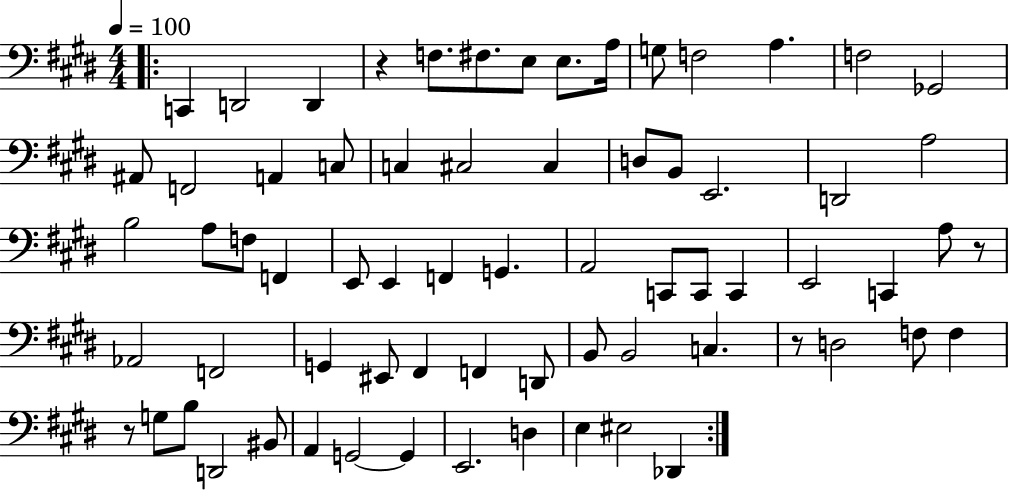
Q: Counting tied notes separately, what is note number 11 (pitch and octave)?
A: A3